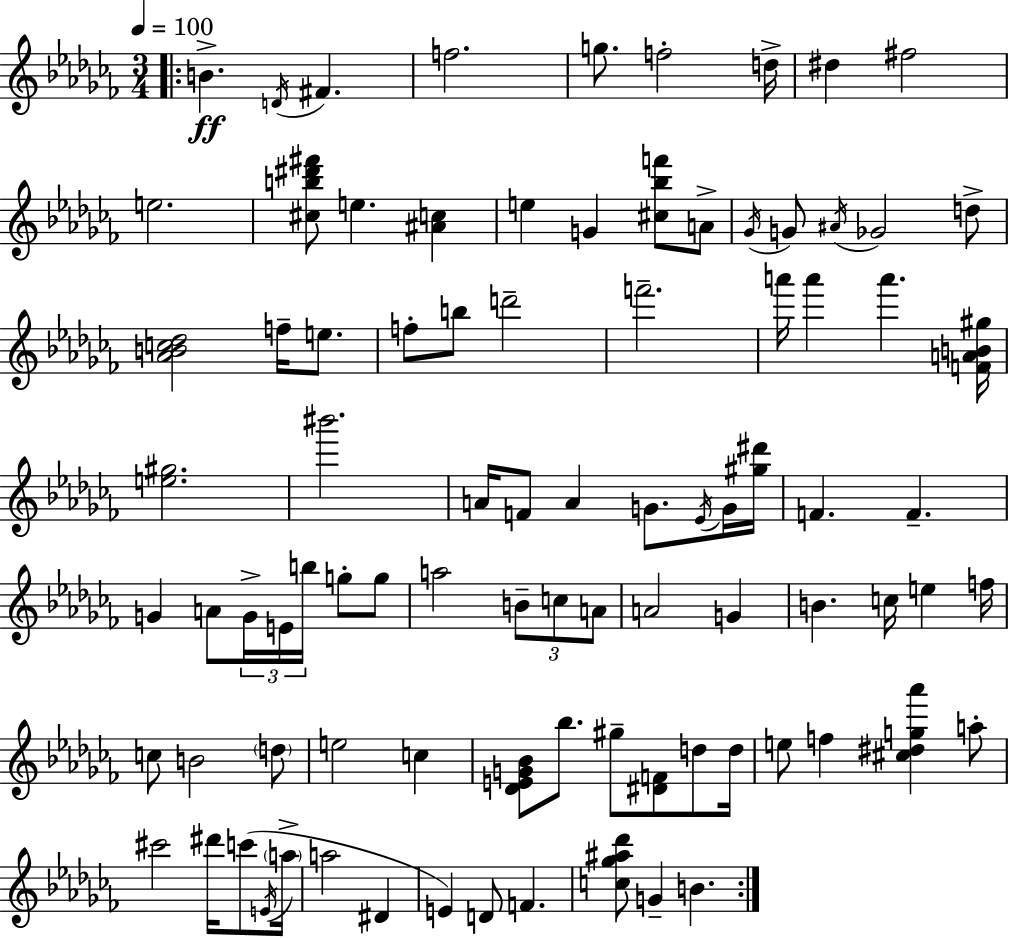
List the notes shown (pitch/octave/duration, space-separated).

B4/q. {D4/s} F#4/q. F5/h. G5/e. F5/h D5/s D#5/q F#5/h E5/h. [C#5,B5,D#6,F#6]/e E5/q. [A#4,C5]/q E5/q G4/q [C#5,Bb5,F6]/e A4/e {Gb4/s} G4/e {A#4/s} Gb4/h D5/e [Ab4,B4,C5,Db5]/h F5/s E5/e. F5/e B5/e D6/h F6/h. A6/s A6/q A6/q. [F4,A4,B4,G#5]/s [E5,G#5]/h. B#6/h. A4/s F4/e A4/q G4/e. {Eb4/s} G4/s [G#5,D#6]/s F4/q. F4/q. G4/q A4/e 3(G4/s E4/s B5/s) G5/e G5/e A5/h 3(B4/e C5/e A4/e) A4/h G4/q B4/q. C5/s E5/q F5/s C5/e B4/h D5/e E5/h C5/q [Db4,E4,G4,Bb4]/e Bb5/e. G#5/e [D#4,F4]/e D5/e D5/s E5/e F5/q [C#5,D#5,G5,Ab6]/q A5/e C#6/h D#6/s C6/e {E4/s} A5/s A5/h D#4/q E4/q D4/e F4/q. [C5,Gb5,A#5,Db6]/e G4/q B4/q.